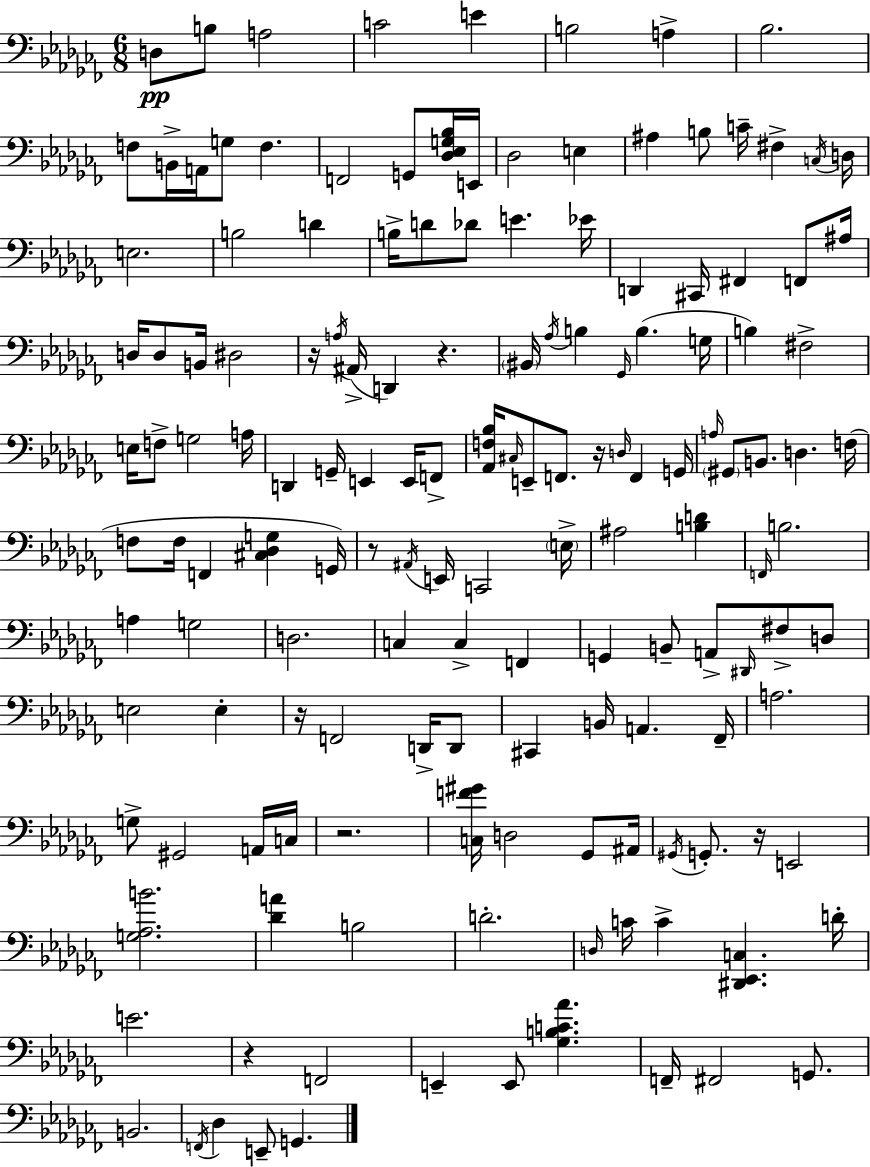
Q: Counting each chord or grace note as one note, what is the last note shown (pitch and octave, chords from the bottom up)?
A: G2